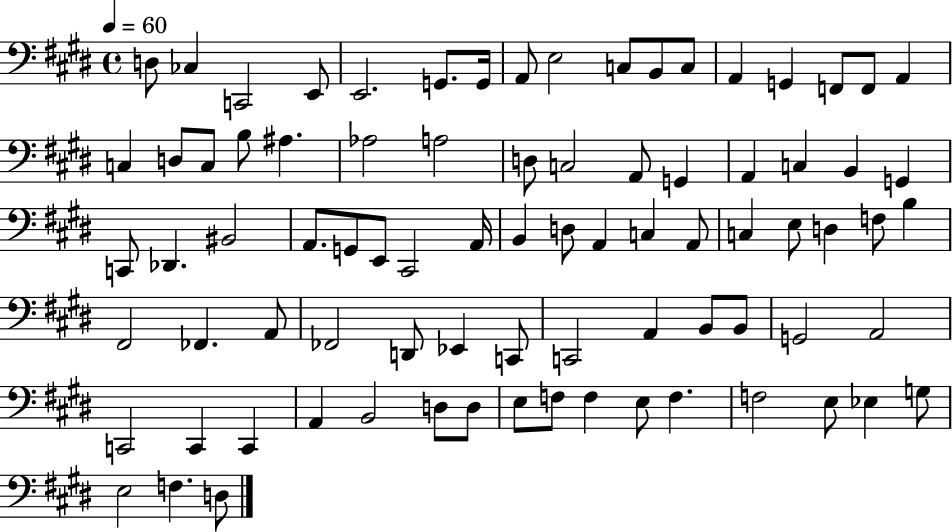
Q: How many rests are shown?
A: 0